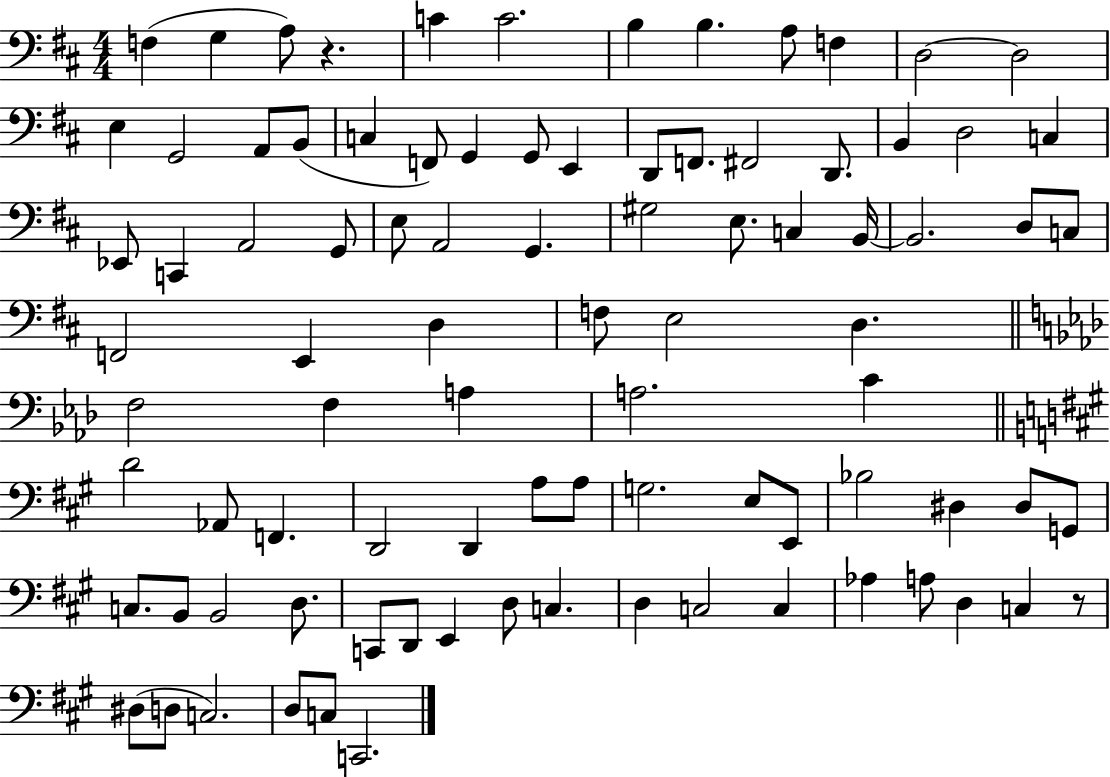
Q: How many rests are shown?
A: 2